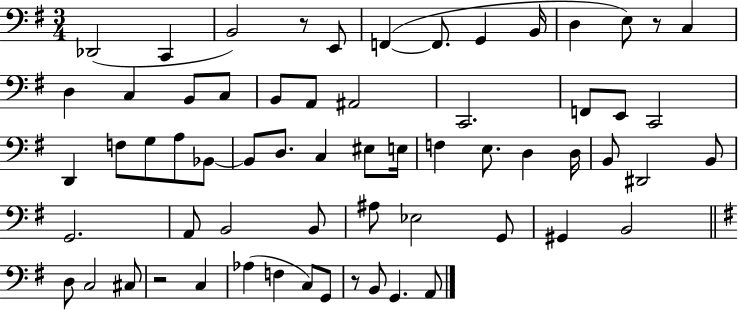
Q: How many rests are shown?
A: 4